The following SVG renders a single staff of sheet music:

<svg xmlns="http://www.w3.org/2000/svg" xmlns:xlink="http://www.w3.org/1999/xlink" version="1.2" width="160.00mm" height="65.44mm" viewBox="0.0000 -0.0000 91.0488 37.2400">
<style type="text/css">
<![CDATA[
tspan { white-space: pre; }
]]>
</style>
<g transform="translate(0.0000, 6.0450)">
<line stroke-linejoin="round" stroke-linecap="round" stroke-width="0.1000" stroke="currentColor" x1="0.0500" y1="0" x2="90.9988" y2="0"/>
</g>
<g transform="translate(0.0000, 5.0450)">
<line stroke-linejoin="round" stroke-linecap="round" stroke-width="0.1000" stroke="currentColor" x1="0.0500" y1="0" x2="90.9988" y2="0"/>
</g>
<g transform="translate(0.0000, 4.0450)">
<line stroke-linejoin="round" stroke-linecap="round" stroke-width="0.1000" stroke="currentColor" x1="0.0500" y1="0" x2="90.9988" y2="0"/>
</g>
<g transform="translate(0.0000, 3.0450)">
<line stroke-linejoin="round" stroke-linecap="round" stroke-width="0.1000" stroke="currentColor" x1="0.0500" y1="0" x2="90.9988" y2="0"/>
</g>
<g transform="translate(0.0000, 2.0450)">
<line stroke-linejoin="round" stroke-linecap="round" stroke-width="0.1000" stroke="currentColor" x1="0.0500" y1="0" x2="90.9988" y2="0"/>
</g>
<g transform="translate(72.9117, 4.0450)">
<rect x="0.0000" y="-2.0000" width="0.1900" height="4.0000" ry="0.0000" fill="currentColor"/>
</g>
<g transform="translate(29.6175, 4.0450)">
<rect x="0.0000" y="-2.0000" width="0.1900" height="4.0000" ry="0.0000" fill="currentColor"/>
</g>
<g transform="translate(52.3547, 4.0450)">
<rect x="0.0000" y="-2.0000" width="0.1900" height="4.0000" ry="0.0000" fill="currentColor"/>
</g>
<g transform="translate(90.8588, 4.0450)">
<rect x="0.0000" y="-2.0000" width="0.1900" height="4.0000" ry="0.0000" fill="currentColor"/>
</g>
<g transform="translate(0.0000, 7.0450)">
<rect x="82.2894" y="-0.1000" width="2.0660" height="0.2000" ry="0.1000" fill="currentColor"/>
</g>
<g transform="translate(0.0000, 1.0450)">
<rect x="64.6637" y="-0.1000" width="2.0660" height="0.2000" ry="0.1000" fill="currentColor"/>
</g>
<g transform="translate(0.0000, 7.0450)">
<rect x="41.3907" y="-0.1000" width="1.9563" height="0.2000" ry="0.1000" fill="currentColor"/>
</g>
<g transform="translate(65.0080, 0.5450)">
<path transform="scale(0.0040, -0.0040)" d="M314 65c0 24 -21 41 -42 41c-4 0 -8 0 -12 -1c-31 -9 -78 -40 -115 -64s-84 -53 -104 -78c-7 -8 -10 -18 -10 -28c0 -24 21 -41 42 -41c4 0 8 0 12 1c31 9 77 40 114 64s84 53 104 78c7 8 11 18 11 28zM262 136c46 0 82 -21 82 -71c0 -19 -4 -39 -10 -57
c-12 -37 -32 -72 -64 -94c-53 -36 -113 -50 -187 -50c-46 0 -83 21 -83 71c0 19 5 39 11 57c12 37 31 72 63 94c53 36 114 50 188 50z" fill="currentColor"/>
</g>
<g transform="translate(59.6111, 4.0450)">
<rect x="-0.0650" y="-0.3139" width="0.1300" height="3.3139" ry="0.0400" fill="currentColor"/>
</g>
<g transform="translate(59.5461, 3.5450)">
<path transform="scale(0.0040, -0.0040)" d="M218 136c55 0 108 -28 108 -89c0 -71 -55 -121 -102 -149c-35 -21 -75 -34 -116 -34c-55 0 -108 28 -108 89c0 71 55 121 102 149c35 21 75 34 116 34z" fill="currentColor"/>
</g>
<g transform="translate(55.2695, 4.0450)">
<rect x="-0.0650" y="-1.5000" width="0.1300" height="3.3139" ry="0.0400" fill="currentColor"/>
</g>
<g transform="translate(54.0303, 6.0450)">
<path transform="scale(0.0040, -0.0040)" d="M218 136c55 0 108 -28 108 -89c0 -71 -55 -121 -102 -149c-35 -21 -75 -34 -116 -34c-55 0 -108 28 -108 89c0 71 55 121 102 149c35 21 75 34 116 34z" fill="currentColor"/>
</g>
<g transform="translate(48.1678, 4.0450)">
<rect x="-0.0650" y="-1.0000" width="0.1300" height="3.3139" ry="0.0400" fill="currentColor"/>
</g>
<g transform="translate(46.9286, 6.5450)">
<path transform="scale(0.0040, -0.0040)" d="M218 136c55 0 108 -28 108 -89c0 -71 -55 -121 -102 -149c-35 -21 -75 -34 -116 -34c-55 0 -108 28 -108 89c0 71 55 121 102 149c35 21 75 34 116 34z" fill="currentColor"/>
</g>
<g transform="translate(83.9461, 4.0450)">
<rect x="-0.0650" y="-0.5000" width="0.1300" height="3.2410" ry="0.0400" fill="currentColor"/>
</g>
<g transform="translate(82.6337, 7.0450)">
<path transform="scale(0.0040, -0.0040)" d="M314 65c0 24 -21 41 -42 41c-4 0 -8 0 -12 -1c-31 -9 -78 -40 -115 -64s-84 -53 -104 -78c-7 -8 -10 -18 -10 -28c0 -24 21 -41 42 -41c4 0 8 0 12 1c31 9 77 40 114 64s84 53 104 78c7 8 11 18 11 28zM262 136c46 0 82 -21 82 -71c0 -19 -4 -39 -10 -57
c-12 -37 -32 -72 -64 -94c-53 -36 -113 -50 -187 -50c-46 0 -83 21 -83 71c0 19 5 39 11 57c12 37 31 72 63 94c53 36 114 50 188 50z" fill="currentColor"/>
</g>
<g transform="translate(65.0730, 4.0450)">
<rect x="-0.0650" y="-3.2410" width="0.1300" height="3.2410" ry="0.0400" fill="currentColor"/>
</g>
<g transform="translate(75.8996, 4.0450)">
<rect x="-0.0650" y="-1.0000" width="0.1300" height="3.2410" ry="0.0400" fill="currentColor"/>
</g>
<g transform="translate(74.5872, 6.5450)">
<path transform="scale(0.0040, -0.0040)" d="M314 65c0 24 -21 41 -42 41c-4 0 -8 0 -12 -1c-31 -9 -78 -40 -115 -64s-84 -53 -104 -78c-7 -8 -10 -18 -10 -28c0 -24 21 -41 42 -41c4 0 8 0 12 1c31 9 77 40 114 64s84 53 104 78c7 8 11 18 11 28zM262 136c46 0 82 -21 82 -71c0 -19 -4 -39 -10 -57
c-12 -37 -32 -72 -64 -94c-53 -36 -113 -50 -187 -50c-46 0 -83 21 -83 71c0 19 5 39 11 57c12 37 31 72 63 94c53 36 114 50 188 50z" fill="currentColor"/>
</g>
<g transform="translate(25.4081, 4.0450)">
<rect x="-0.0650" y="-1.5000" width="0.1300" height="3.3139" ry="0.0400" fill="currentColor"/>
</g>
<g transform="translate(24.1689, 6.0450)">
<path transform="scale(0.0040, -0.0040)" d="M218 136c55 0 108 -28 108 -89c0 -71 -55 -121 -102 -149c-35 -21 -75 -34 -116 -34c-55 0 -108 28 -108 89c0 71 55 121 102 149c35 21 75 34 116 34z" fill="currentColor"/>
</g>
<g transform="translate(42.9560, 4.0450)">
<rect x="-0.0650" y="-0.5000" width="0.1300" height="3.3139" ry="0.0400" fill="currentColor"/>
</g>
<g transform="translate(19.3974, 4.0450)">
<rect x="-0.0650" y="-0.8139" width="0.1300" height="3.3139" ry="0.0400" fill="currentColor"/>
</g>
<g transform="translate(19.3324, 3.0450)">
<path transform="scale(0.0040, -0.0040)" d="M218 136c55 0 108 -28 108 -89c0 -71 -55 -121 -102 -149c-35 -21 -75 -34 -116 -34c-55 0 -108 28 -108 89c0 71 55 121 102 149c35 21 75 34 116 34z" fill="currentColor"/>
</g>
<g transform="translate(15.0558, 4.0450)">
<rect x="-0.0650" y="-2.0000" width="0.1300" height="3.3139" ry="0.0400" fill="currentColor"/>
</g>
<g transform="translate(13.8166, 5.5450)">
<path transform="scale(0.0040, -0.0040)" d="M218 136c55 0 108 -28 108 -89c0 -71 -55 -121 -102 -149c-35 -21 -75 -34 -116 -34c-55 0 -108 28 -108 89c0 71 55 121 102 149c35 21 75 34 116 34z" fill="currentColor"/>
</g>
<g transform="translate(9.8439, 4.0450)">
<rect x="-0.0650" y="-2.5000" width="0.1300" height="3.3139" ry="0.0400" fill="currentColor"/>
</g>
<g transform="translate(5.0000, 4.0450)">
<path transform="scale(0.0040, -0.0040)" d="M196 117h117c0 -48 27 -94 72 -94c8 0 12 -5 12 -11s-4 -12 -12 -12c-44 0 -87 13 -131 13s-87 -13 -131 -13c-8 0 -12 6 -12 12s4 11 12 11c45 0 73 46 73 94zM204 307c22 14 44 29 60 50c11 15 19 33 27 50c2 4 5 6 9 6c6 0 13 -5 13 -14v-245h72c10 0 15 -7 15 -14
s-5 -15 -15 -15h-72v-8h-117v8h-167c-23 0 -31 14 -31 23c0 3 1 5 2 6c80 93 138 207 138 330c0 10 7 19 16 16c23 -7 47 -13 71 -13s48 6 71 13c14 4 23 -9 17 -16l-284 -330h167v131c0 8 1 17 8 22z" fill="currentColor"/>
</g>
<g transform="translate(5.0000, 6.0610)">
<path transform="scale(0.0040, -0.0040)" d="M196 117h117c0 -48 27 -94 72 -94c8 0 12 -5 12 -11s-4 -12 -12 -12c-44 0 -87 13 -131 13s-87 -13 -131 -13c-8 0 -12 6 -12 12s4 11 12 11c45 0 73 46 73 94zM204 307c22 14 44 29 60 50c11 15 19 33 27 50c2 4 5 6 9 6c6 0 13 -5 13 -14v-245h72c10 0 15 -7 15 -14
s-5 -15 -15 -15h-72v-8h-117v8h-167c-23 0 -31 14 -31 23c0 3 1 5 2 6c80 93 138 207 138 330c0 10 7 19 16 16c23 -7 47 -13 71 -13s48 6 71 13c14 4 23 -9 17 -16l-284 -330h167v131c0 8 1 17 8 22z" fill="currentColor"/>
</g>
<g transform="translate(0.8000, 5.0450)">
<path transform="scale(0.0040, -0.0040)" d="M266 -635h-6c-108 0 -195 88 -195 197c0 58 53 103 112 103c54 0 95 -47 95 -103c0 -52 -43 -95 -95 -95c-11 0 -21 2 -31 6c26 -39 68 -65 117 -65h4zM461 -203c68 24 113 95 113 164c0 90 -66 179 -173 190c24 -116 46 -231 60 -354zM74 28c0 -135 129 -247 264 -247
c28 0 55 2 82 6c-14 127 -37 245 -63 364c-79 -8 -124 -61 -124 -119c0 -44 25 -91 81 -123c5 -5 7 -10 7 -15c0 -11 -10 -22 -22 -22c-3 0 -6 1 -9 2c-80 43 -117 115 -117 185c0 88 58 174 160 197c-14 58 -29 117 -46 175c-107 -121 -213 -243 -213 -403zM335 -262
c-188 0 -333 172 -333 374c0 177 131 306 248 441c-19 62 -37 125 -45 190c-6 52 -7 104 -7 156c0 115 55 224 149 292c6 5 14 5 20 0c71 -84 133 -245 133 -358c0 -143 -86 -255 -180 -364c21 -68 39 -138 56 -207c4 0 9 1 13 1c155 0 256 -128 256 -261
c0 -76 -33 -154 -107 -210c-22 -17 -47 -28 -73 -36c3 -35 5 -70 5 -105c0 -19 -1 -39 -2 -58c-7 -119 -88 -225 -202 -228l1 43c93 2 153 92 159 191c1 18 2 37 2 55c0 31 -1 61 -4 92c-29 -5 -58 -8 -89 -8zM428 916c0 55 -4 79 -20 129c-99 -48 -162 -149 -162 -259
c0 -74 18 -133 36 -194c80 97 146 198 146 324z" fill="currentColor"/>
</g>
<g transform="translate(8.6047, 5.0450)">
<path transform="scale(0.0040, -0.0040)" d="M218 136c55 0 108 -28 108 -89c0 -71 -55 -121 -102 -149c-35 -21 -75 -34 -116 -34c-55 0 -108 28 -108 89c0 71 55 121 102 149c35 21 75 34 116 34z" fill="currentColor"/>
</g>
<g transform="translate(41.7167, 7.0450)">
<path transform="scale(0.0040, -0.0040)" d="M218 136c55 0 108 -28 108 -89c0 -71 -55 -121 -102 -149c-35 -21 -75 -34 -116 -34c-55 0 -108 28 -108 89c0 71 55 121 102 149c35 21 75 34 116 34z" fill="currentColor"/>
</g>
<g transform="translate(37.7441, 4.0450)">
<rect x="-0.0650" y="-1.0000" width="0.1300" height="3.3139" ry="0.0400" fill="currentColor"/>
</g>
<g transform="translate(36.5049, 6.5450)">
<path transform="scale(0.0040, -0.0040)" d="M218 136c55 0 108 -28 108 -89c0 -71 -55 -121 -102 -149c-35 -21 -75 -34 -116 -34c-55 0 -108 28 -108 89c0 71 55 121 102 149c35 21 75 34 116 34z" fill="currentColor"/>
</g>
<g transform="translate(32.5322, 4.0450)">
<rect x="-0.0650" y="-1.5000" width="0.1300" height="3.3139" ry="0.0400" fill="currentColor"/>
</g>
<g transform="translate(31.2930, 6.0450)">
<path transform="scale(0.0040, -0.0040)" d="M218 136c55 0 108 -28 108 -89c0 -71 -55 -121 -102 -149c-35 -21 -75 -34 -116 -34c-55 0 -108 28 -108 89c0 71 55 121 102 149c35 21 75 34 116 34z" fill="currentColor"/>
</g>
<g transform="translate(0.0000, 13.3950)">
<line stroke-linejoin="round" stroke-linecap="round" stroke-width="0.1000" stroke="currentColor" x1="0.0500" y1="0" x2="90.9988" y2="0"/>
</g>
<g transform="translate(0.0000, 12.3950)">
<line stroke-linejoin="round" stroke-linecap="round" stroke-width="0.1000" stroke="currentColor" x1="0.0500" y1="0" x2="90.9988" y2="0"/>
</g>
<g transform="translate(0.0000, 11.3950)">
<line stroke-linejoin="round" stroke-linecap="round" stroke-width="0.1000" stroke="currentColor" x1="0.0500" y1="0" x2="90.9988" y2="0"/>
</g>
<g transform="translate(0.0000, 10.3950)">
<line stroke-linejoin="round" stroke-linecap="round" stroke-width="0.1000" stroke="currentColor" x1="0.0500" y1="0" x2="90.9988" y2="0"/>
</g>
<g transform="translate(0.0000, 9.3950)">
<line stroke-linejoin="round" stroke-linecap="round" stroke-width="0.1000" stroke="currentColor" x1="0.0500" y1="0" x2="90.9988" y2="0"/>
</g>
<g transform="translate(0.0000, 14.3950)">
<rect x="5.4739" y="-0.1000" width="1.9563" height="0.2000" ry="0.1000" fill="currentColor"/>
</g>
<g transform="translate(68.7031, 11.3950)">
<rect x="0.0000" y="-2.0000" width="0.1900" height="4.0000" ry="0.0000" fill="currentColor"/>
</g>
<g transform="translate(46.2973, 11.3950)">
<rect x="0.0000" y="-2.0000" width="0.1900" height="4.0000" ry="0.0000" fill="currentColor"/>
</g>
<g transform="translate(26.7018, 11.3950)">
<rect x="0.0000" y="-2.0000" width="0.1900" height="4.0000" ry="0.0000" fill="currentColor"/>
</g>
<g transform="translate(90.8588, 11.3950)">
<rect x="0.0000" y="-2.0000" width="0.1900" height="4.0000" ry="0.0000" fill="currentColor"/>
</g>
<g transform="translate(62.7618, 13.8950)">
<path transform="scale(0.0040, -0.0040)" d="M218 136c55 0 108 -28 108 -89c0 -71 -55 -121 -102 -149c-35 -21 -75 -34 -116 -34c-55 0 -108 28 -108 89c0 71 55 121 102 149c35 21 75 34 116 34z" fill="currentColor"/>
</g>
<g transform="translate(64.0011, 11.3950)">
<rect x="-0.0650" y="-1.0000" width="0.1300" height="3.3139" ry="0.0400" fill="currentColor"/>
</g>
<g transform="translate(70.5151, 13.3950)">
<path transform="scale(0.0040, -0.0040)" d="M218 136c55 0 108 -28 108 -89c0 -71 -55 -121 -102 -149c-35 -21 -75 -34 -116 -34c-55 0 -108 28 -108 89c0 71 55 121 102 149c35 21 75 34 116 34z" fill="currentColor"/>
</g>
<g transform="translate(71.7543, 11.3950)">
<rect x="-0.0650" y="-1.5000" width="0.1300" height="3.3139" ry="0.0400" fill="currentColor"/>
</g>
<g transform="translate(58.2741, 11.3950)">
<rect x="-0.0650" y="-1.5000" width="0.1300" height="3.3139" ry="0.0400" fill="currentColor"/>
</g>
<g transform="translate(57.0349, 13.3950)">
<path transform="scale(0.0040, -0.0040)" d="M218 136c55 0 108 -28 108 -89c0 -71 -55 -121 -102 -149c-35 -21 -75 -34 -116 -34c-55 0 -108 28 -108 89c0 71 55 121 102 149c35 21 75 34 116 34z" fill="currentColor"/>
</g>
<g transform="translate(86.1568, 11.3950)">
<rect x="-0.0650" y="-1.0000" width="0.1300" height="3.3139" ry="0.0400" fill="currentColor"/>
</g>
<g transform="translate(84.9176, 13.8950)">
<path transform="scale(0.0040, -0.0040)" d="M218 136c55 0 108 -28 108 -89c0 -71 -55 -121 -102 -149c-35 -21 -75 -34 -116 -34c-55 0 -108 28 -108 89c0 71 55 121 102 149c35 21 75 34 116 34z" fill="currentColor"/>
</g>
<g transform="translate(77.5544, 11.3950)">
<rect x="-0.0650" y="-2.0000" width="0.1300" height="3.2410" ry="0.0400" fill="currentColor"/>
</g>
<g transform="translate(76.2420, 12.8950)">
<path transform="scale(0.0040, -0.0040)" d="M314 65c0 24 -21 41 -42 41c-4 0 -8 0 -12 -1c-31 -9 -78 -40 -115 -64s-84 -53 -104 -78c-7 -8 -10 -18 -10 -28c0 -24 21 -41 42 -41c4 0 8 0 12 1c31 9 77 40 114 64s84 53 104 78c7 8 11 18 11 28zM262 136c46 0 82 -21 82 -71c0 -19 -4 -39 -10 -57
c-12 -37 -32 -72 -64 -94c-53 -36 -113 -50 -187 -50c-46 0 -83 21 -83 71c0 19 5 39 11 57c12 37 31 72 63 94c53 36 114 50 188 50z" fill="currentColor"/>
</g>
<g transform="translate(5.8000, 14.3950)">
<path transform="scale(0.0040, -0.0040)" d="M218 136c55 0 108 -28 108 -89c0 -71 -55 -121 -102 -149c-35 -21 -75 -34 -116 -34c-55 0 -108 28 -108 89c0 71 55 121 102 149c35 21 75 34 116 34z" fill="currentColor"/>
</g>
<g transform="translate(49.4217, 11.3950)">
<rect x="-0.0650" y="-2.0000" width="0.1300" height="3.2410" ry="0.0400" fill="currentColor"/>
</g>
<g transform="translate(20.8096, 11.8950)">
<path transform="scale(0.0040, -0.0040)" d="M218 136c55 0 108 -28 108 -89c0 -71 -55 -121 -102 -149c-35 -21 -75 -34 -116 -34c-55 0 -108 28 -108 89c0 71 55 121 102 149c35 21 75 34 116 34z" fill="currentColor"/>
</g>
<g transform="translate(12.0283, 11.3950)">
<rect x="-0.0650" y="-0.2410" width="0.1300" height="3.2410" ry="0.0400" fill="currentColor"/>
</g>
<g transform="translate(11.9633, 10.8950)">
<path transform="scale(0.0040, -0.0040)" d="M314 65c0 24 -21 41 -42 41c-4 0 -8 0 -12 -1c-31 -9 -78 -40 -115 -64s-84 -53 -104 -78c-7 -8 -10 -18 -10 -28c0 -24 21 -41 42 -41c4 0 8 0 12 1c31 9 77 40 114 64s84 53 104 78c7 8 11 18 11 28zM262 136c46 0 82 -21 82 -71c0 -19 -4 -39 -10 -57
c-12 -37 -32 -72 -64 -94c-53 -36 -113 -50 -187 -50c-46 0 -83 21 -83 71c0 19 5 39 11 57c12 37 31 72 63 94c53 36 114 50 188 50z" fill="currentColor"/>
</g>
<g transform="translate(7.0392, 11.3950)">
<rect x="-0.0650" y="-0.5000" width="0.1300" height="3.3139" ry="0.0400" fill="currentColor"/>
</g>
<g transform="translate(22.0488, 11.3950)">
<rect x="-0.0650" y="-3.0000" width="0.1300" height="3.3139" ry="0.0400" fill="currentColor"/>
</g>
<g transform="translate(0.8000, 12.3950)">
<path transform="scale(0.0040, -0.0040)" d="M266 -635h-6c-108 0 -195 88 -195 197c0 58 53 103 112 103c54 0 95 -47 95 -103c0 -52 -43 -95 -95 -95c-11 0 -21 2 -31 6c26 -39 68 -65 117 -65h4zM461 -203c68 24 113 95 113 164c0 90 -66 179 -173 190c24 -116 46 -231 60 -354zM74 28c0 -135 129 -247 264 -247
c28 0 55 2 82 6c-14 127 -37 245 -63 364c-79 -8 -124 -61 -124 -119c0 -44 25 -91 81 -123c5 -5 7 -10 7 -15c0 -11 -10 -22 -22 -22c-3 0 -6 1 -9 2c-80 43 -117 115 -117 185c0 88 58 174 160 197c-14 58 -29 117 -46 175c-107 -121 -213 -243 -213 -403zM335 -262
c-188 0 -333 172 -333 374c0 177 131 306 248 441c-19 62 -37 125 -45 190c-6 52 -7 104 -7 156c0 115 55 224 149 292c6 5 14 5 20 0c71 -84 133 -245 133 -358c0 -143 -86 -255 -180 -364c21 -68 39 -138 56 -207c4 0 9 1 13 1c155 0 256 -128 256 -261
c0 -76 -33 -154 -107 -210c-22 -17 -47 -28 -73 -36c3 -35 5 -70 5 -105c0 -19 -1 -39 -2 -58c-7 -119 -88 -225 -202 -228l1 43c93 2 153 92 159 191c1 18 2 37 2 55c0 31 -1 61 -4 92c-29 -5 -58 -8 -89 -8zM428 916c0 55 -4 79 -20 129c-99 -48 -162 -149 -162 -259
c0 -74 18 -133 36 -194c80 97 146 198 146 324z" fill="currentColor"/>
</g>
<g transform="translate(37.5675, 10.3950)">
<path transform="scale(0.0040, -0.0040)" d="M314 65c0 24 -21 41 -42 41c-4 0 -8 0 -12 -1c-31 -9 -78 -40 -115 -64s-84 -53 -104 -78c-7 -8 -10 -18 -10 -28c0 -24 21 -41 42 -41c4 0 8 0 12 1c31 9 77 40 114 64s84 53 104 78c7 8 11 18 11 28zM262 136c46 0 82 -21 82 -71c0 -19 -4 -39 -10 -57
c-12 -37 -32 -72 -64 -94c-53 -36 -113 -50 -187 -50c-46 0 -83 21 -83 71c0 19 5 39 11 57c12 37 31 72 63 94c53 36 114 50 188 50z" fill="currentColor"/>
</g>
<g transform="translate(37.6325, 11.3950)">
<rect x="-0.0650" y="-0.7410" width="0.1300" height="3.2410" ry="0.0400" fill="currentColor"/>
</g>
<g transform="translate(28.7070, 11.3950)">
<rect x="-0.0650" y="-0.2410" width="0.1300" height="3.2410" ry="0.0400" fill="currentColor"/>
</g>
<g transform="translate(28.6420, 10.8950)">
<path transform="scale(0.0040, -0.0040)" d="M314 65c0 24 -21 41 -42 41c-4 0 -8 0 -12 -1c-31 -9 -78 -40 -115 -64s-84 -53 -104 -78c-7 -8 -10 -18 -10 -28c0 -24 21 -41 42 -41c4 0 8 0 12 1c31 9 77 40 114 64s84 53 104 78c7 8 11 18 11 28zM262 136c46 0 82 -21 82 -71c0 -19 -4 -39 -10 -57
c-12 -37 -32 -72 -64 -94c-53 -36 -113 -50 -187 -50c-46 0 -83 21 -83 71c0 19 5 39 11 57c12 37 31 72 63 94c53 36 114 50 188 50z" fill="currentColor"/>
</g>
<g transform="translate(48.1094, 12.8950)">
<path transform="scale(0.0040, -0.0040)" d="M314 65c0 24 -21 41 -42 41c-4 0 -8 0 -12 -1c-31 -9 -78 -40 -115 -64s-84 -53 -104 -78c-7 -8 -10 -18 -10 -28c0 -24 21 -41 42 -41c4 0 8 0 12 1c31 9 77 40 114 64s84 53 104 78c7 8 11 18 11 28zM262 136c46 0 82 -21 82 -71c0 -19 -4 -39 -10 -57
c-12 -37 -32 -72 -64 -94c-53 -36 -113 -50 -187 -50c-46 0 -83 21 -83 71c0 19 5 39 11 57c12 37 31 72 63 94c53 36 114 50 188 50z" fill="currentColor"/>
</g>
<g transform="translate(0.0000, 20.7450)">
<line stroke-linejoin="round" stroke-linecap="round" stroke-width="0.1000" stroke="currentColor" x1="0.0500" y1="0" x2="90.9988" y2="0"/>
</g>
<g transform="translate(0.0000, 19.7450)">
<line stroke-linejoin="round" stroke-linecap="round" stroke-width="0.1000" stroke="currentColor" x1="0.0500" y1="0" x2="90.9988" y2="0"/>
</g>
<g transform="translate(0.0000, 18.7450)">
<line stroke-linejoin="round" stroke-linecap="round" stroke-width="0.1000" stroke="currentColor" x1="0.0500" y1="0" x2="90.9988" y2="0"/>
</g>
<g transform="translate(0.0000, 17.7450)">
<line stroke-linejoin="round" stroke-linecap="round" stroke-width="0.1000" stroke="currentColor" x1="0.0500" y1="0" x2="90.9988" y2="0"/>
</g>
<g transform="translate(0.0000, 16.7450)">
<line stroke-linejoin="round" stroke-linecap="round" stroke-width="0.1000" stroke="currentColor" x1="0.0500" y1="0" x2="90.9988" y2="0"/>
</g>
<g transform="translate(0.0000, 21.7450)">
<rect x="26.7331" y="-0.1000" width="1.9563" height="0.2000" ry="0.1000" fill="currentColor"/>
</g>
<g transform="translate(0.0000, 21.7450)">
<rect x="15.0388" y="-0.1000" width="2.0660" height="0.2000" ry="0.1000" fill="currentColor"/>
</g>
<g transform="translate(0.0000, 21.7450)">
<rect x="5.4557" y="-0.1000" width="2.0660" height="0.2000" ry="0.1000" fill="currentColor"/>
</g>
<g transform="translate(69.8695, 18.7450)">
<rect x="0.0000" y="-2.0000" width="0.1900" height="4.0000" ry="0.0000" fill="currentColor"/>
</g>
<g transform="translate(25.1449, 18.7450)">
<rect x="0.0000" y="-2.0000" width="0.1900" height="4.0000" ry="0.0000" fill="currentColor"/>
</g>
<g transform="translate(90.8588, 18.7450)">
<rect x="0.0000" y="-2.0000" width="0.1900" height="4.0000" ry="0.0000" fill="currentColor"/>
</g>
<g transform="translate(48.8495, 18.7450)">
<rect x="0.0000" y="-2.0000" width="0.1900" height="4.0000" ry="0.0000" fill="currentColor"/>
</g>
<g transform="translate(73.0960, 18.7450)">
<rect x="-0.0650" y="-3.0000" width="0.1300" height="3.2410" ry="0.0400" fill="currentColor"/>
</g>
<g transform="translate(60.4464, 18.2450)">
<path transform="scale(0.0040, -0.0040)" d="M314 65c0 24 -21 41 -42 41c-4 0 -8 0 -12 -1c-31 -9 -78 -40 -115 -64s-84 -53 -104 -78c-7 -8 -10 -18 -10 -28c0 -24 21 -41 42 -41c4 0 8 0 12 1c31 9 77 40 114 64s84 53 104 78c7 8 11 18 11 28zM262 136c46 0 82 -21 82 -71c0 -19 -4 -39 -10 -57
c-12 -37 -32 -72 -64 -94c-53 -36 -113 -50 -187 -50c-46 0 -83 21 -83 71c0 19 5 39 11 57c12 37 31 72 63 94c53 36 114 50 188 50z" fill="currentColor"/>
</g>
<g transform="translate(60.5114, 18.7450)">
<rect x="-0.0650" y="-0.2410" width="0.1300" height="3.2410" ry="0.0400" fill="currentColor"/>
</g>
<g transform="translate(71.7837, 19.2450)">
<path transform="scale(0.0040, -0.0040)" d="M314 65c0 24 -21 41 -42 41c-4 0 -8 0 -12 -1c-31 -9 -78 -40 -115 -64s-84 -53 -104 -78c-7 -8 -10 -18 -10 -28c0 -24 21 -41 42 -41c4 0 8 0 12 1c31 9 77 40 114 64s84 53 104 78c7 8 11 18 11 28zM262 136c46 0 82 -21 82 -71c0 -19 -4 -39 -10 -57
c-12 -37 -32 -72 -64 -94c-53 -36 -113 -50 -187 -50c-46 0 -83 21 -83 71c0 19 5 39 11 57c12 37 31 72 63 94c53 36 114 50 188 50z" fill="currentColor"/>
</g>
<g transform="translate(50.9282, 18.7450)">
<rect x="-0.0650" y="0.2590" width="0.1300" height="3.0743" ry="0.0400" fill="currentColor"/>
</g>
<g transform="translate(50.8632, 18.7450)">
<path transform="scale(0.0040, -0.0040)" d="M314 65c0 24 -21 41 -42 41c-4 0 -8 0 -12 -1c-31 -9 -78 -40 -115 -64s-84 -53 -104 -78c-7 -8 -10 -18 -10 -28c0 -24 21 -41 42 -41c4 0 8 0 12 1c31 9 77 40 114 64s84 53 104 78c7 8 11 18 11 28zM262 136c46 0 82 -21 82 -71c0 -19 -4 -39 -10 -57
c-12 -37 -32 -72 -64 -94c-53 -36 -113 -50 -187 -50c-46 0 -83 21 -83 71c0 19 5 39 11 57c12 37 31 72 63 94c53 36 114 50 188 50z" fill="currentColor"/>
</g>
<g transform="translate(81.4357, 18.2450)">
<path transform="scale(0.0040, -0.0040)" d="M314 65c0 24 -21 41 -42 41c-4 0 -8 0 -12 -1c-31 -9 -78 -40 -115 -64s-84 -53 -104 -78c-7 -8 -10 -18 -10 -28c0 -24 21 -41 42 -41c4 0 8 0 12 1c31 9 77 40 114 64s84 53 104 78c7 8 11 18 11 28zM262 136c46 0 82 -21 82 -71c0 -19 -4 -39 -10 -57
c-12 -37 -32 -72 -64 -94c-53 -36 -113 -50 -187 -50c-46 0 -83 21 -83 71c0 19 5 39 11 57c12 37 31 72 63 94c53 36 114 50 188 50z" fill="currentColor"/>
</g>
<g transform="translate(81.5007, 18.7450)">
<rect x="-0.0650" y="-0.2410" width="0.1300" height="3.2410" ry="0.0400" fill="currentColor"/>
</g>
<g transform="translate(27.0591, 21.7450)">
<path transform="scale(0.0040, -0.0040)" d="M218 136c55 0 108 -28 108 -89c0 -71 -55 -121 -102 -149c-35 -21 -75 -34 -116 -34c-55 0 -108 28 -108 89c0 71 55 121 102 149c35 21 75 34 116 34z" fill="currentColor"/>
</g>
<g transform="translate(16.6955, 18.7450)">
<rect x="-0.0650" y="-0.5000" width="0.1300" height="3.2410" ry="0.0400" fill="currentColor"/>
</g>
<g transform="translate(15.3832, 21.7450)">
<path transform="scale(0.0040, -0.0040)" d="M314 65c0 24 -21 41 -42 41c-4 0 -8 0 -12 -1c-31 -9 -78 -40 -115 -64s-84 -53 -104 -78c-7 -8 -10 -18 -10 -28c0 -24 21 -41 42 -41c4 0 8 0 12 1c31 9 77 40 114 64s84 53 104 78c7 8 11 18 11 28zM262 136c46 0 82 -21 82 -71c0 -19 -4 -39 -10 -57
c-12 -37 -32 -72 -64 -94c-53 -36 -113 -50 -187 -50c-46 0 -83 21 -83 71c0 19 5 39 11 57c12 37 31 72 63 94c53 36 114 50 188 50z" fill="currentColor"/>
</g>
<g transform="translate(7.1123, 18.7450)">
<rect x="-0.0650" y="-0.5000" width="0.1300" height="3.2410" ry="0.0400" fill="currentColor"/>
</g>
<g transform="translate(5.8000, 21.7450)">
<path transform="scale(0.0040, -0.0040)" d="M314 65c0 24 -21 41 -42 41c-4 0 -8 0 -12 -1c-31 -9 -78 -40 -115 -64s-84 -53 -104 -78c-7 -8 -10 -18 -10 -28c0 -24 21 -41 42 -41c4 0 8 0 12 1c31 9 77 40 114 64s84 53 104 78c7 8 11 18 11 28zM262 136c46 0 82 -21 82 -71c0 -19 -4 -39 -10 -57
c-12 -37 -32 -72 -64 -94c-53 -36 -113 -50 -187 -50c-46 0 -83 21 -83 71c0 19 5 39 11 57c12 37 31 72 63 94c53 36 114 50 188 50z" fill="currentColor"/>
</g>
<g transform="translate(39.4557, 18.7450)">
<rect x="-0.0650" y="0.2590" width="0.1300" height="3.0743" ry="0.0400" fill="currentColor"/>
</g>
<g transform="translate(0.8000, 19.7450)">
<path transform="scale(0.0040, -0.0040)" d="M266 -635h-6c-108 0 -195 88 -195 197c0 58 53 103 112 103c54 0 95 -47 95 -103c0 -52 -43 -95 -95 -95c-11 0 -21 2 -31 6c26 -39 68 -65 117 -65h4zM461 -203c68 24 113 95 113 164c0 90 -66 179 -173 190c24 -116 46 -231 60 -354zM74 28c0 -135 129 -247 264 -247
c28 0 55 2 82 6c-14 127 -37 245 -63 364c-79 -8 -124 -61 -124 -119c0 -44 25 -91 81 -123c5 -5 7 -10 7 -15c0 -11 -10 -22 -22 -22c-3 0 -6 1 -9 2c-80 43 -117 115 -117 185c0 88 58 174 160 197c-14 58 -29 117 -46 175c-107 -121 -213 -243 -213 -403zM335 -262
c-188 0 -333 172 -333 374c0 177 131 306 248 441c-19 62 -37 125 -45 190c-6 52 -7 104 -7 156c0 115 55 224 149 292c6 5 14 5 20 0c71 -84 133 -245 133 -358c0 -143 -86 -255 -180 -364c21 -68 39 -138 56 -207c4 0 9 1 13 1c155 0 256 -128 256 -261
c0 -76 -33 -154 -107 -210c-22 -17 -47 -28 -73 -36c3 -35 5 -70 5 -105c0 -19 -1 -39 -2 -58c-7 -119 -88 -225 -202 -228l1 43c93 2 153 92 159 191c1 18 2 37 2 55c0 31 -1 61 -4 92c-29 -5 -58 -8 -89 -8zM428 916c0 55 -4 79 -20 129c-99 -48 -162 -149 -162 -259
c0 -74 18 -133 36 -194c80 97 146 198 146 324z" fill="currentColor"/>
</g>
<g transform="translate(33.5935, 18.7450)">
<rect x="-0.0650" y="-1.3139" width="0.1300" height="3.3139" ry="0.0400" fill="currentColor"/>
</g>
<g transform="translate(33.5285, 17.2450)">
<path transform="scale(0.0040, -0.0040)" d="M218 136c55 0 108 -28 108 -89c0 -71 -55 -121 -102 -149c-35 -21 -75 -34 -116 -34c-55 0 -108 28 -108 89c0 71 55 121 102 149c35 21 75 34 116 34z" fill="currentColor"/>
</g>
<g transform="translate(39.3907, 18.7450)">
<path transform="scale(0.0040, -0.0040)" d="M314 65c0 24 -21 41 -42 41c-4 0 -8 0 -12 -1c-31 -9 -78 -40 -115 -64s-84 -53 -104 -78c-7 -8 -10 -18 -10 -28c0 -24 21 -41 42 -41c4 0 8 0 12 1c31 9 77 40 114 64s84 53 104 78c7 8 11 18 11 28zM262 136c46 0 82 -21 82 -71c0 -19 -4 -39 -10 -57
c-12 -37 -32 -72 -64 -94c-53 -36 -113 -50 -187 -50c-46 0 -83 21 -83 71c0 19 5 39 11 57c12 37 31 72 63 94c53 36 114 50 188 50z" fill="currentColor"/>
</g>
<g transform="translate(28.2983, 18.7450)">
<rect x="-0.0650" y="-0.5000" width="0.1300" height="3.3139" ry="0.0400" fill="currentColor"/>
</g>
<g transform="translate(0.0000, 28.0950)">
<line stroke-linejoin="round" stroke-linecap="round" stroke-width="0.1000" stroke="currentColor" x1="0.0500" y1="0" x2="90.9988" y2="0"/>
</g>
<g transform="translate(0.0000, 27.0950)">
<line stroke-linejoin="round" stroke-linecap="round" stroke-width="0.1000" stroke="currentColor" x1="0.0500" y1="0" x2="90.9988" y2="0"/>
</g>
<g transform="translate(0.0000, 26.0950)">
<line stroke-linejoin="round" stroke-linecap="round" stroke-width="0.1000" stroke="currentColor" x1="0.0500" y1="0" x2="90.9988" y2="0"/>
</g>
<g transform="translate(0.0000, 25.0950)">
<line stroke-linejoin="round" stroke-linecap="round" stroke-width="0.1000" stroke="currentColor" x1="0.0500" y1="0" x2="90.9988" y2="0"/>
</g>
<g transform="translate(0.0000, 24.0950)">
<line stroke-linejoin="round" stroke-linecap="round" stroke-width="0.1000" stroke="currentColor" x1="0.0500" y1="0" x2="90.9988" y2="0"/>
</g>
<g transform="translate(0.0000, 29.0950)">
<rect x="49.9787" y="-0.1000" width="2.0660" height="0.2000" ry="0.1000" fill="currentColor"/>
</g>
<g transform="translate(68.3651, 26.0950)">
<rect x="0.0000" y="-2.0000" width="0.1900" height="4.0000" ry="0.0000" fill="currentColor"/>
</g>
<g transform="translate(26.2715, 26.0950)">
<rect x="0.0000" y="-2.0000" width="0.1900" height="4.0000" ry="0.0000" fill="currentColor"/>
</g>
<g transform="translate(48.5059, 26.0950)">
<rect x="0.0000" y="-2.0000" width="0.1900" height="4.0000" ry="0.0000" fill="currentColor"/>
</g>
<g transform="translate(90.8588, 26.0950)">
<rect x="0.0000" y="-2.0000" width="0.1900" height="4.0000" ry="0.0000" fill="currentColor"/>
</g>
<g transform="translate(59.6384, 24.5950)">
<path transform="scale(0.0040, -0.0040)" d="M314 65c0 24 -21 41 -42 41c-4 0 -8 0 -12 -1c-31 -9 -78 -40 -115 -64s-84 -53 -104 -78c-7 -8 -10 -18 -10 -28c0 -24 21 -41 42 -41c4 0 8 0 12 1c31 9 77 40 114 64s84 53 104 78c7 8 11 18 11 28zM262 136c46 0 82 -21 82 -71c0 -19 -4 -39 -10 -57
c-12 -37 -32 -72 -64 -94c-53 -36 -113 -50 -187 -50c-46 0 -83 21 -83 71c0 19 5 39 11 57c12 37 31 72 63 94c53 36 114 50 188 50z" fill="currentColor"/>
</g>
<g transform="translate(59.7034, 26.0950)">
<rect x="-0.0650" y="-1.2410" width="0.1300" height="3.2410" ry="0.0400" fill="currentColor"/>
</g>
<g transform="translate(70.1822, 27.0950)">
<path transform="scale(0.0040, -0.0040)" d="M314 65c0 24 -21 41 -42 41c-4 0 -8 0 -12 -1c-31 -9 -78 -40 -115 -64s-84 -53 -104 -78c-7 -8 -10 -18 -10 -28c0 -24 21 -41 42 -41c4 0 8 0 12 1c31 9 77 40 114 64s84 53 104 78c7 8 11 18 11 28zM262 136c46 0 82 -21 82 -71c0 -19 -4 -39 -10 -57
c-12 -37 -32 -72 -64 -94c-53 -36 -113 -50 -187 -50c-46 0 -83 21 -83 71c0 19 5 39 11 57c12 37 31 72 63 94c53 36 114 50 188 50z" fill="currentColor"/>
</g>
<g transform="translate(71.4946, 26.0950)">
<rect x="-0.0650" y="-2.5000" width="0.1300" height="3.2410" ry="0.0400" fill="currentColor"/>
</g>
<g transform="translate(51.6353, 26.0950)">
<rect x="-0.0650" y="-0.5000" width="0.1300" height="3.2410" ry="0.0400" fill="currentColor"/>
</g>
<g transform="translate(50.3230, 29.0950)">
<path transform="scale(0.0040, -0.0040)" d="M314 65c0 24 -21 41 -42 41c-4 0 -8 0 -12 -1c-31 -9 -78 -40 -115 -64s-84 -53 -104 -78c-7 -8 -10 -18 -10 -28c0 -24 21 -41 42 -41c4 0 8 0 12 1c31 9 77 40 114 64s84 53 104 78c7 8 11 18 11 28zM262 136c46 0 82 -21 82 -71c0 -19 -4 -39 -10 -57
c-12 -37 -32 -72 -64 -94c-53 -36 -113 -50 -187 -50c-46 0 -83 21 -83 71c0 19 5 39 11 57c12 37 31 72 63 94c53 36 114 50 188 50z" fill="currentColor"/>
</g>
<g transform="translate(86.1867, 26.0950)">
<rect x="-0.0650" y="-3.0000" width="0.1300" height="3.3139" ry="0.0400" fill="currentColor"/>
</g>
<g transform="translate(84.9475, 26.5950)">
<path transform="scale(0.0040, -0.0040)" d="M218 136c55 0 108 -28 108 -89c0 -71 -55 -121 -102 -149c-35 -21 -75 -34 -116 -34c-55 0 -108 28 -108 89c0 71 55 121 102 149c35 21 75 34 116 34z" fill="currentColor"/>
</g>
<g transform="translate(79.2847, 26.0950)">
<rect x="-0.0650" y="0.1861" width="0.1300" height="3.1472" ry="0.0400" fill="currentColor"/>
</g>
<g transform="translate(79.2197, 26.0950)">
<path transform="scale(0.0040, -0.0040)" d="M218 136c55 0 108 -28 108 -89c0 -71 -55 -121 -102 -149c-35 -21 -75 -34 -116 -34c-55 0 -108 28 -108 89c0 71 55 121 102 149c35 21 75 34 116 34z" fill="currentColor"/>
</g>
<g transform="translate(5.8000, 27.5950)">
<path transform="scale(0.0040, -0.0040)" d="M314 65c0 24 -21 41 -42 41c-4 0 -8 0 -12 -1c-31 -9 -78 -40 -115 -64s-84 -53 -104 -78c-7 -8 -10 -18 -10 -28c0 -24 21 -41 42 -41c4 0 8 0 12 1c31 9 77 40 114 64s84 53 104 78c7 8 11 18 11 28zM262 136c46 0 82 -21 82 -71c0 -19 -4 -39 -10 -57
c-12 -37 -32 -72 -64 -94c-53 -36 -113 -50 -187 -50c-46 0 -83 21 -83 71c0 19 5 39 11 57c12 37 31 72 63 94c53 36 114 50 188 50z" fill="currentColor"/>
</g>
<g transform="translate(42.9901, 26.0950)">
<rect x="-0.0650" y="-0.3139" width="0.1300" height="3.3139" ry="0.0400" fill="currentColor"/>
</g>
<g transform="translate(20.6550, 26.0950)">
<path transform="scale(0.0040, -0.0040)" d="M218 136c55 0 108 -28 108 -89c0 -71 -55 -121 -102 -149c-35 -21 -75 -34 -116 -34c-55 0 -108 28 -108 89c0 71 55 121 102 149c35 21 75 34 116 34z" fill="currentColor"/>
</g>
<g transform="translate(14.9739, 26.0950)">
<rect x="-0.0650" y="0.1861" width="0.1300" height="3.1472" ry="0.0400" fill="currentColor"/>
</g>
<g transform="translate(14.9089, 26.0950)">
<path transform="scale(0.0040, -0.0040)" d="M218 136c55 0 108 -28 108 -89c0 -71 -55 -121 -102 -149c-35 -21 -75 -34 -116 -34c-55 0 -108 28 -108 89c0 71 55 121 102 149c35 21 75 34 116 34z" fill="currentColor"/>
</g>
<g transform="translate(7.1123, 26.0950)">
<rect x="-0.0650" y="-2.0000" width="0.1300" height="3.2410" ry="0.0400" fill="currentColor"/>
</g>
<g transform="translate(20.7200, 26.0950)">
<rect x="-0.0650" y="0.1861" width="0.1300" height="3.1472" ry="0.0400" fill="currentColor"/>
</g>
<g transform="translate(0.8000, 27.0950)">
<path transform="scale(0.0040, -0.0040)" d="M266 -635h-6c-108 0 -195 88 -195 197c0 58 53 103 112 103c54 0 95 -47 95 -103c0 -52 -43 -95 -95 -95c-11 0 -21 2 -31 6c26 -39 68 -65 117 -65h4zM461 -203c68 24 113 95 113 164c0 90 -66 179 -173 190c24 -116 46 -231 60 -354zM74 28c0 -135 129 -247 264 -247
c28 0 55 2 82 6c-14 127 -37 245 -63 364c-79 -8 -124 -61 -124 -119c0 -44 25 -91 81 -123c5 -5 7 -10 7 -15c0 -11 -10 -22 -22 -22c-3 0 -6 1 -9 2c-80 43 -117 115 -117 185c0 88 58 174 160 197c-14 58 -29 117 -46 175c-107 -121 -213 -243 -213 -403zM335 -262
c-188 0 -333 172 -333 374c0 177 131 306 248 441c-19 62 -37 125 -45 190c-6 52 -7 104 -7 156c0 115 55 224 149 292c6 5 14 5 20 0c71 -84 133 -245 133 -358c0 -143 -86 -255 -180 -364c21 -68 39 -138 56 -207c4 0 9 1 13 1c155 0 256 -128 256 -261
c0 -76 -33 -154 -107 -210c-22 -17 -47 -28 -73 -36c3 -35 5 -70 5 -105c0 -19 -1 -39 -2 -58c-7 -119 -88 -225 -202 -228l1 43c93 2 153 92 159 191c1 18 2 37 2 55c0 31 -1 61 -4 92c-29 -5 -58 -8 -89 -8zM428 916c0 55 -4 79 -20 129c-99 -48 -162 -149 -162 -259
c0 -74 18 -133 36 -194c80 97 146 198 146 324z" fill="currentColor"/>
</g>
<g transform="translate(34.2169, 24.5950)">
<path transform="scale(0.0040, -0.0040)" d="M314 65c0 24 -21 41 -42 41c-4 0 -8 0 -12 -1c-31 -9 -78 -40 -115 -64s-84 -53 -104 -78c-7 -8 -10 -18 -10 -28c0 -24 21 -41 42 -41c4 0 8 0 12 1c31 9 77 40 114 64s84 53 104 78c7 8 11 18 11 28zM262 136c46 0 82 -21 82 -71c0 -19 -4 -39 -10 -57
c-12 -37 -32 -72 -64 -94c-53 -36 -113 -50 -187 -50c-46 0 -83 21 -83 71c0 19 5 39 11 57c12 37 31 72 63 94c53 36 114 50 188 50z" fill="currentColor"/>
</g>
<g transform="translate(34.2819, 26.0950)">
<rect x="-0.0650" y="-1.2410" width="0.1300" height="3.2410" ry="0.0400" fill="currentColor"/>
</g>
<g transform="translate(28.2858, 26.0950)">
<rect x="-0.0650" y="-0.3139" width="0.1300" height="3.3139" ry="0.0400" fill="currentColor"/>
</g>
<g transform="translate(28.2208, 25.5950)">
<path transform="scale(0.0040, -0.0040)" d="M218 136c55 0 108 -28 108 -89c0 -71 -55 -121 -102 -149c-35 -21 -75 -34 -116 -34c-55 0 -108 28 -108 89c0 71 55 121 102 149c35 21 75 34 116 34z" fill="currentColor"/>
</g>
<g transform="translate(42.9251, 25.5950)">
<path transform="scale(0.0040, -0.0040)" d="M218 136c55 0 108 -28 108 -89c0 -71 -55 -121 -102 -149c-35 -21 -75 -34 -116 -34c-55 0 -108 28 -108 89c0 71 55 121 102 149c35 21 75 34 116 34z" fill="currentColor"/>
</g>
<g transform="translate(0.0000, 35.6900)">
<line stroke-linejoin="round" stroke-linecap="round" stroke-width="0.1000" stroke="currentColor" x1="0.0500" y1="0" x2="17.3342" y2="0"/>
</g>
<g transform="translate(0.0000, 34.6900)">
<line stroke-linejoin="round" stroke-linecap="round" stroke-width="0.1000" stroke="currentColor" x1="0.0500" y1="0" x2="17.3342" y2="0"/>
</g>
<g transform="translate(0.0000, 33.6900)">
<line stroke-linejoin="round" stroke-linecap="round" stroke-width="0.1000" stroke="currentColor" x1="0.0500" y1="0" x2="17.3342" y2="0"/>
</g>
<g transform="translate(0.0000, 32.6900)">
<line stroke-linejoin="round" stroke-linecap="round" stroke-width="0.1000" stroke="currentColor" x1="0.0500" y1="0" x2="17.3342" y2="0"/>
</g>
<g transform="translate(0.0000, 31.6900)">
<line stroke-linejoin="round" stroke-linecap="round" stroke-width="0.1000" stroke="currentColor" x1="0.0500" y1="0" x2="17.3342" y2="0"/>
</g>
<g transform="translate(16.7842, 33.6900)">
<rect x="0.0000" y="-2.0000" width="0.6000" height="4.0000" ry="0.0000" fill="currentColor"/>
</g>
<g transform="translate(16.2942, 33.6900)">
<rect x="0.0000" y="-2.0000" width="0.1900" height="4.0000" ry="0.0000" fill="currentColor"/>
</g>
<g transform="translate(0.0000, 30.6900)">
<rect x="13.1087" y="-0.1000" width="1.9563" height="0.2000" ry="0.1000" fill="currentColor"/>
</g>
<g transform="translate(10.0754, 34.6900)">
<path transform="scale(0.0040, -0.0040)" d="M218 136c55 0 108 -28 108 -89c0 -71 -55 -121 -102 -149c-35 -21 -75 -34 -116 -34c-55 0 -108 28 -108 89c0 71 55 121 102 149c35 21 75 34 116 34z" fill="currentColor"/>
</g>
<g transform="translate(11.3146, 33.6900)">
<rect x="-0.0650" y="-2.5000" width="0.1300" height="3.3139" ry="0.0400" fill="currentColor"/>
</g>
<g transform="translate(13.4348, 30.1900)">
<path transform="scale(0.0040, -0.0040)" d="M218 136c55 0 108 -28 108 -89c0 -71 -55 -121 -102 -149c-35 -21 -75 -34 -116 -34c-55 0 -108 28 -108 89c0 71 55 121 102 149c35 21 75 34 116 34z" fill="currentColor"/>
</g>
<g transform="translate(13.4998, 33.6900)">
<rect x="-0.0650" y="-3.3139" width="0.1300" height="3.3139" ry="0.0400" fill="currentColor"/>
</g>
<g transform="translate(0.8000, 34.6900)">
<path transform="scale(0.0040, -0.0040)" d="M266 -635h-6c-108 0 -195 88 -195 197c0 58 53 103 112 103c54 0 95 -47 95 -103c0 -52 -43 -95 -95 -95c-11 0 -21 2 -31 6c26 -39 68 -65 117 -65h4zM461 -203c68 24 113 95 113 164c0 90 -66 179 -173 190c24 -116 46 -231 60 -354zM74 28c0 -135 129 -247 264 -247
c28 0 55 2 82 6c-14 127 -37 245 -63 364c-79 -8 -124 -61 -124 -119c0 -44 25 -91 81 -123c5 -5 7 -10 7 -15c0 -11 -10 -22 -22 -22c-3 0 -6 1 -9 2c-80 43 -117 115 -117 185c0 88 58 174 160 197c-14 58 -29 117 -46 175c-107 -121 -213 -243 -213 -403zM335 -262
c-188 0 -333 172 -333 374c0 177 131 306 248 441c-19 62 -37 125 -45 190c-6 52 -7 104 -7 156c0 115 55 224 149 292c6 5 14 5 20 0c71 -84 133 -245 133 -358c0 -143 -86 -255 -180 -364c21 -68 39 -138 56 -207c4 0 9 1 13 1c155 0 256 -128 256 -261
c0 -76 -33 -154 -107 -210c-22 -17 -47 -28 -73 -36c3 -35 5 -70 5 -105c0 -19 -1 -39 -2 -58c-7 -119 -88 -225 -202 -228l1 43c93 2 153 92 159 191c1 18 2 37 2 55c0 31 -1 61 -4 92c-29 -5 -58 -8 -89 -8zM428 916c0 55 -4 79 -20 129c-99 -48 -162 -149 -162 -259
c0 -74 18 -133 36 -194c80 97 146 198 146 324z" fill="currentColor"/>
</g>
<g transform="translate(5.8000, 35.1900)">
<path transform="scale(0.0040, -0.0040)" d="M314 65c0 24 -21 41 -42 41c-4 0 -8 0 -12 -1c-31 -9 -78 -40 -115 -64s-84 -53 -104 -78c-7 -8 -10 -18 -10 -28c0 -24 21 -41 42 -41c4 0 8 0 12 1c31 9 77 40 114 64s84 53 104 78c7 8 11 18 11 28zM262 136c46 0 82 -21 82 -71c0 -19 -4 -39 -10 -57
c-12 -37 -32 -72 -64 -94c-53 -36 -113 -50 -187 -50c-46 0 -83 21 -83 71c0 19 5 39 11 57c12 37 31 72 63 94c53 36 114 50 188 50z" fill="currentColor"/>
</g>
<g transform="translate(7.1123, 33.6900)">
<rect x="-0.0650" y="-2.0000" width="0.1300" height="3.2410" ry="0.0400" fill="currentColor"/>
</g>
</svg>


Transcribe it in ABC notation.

X:1
T:
M:4/4
L:1/8
K:C
G2 F2 d2 E2 | E2 D2 C2 D2 | E2 c2 b4 | D4 C4 |
C2 c4 A2 | c4 d4 | F4 E2 D2 | E2 F4 D2 |
C4 C4 | C2 e2 B4 | B4 c4 | A4 c4 |
F4 B2 B2 | c2 e4 c2 | C4 e4 | G4 B2 A2 |
F4 G2 b2 |]